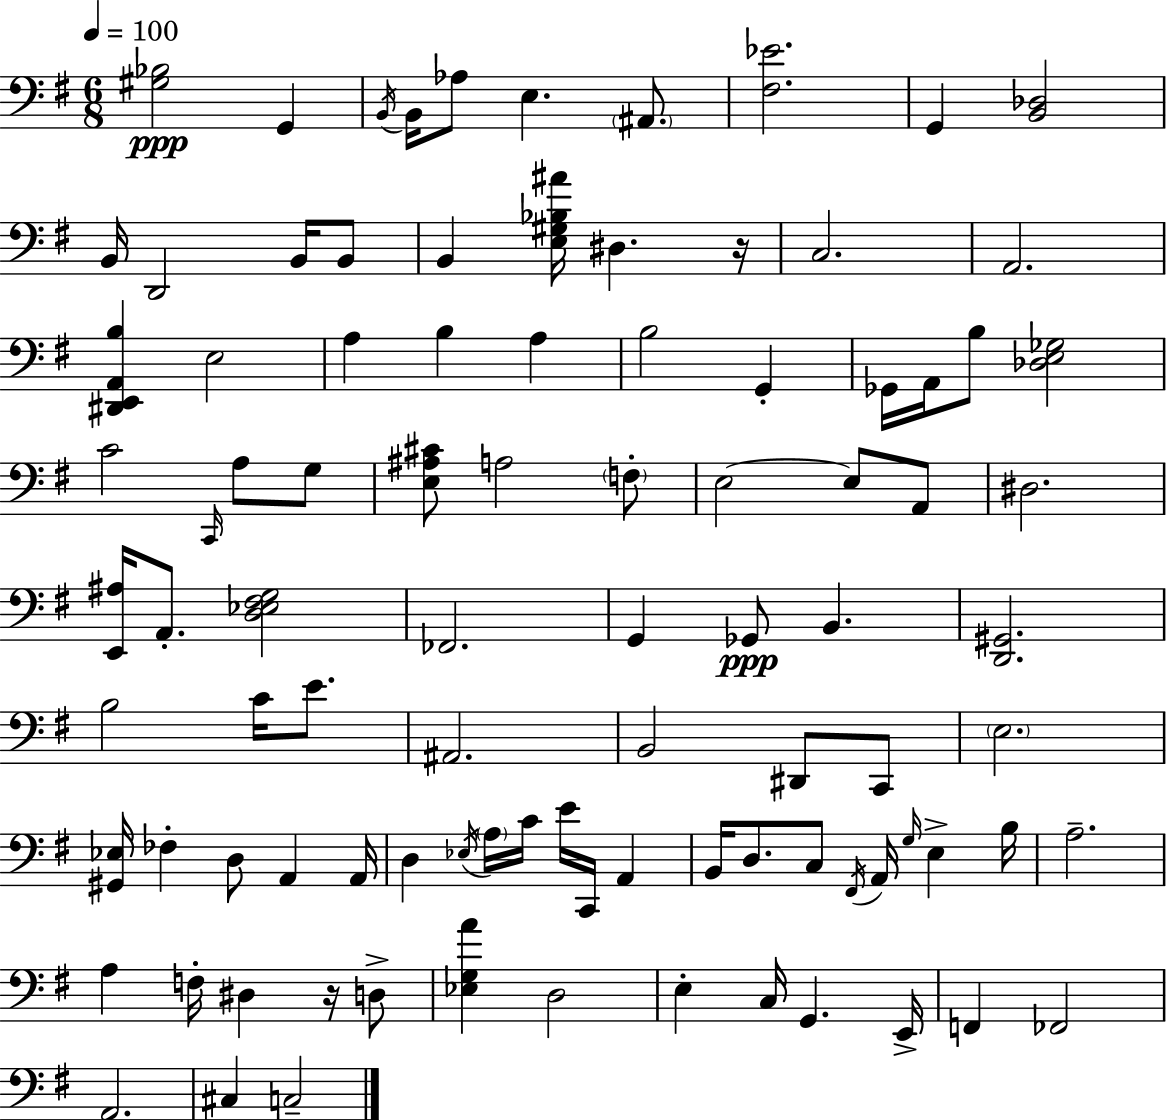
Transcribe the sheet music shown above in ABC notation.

X:1
T:
M:6/8
L:1/8
Q:1/4=100
K:Em clef=bass
!ppp![^G,_B,]4 =G,,2 | {/B,,/2} B,,/2 _A, E,3 ^A,,3/2 | [F,_E]6 | G,,2 [B,,_D,]4 |
B,,/2 D,,4 B,,/2 B,, | B,,2 [E,^G,_B,^A]/2 ^D,3 z/2 | C,6 | A,,6 |
[^D,,E,,A,,B,]2 E,4 | A,2 B,2 A,2 | B,4 .G,,2 | _G,,/2 A,,/2 B, [_D,E,_G,]4 |
C4 {C,,/2} A, G, | [E,^A,^C] =A,4 .=F, | E,4- E, A,, | ^D,6 |
[E,,^A,]/2 .=A,,3/2 [D,_E,F,G,]4 | _F,,6 | G,,2 !ppp!_G,, B,,3 | [D,,^G,,]6 |
B,4 C/2 E3/2 | ^A,,6 | B,,4 ^D,, C,, | E,6 |
[^G,,_E,]/2 ._F,2 D, A,,2 A,,/2 | D,2 {/_E,/2} A,/2 C/2 =E/2 C,,/2 A,,2 | B,,/2 D,3/2 C, {/F,,/2} A,,/2 {G,/2} !accent!E,2 B,/2 | !tenuto!A,6 |
A,2 .=F,/2 ^D,2 z/2 !accent!=D, | [_E,G,A]2 D,4 | .E,2 C,/2 G,,3 !accent!E,,/2 | =F,,2 _F,,4 |
A,,6 | ^C,2 !tenuto!=C,4 |]